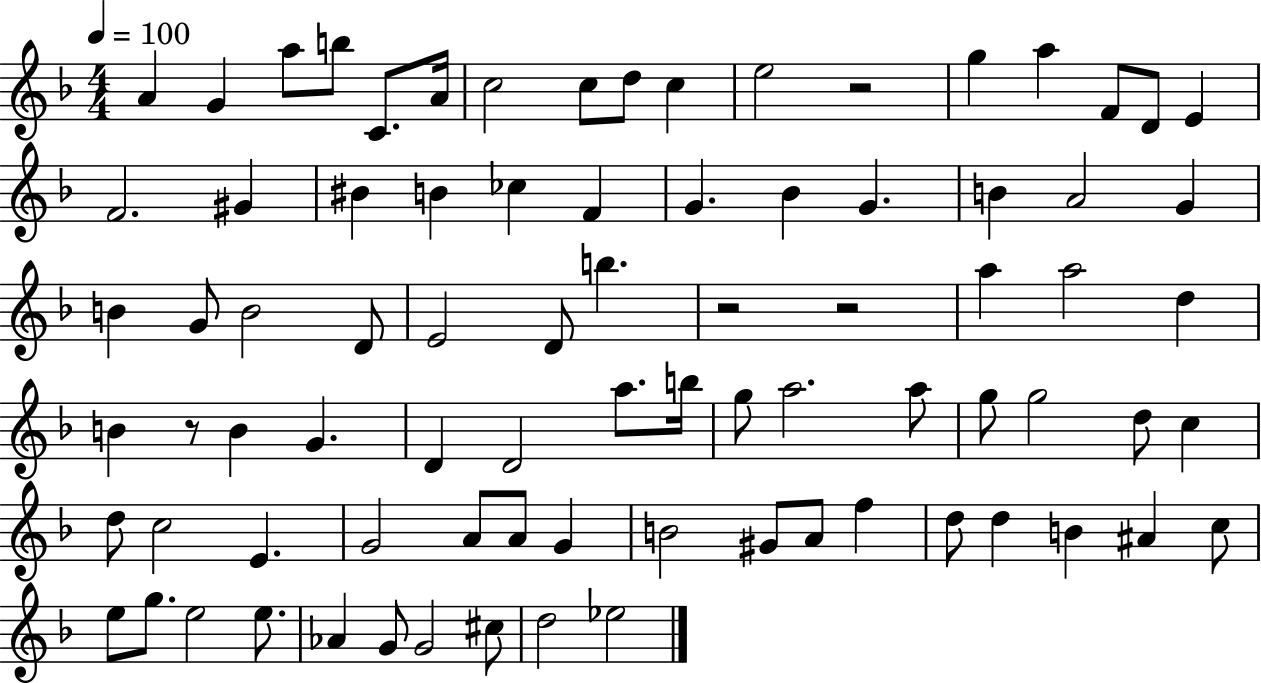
X:1
T:
M:4/4
L:1/8
Q:1/4=100
K:F
A2 G2 a =b C3/2 A/2 | c4 c d c2 | e4 z4 | g2 a2 F D E2 |
F6 ^G2 | ^B2 =B2 _c2 F2 | G3 B2 G3 | =B2 A4 G2 |
=B2 G =B4 D | E4 D =b3 | z4 z4 | a2 a4 d2 |
=B2 z =B2 G3 | D2 D4 a3/2 =b/2 | g a6 a | g g4 d c2 |
d c4 E3 | G4 A A G2 | =B4 ^G A f2 | d d2 =B2 ^A2 c |
e g3/2 e4 e3/2 | _A2 G G4 ^c | d4 _e4 |]